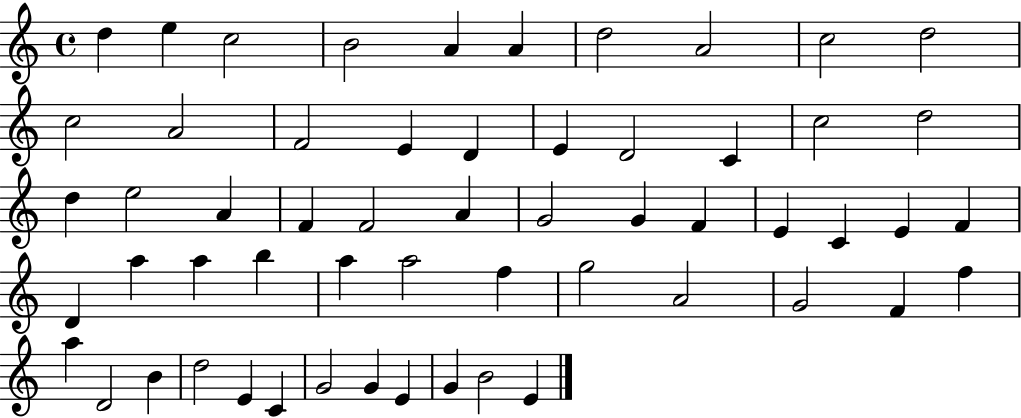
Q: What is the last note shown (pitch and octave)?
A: E4